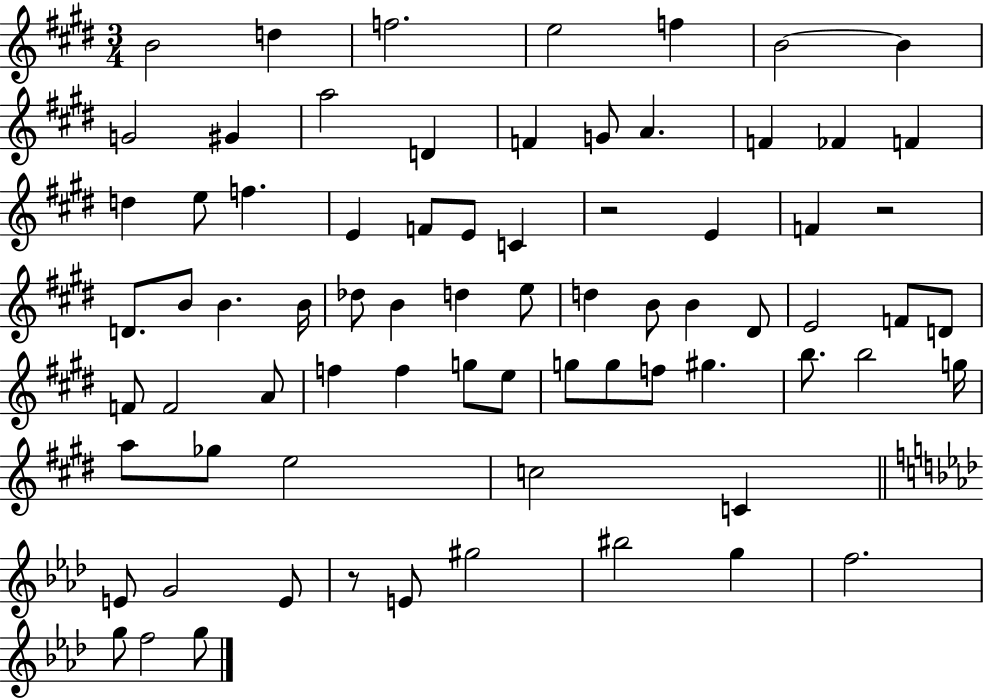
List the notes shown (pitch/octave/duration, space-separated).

B4/h D5/q F5/h. E5/h F5/q B4/h B4/q G4/h G#4/q A5/h D4/q F4/q G4/e A4/q. F4/q Fb4/q F4/q D5/q E5/e F5/q. E4/q F4/e E4/e C4/q R/h E4/q F4/q R/h D4/e. B4/e B4/q. B4/s Db5/e B4/q D5/q E5/e D5/q B4/e B4/q D#4/e E4/h F4/e D4/e F4/e F4/h A4/e F5/q F5/q G5/e E5/e G5/e G5/e F5/e G#5/q. B5/e. B5/h G5/s A5/e Gb5/e E5/h C5/h C4/q E4/e G4/h E4/e R/e E4/e G#5/h B#5/h G5/q F5/h. G5/e F5/h G5/e